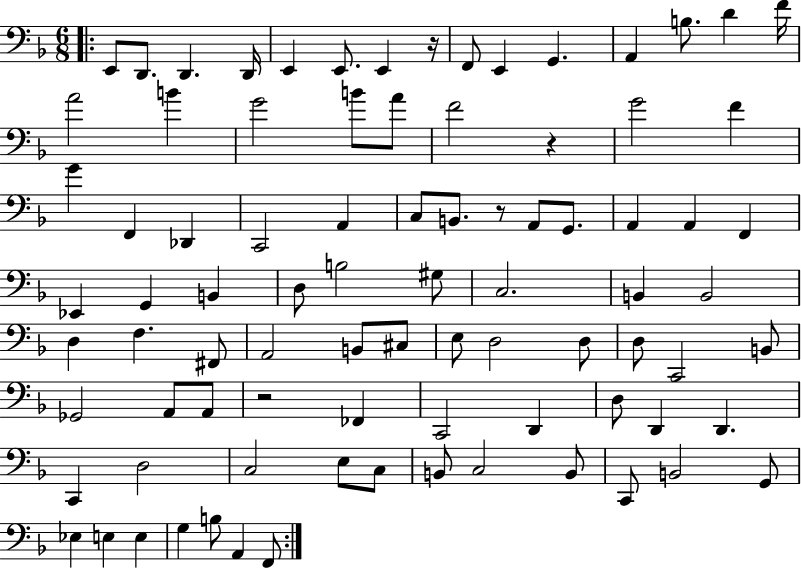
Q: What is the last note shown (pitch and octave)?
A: F2